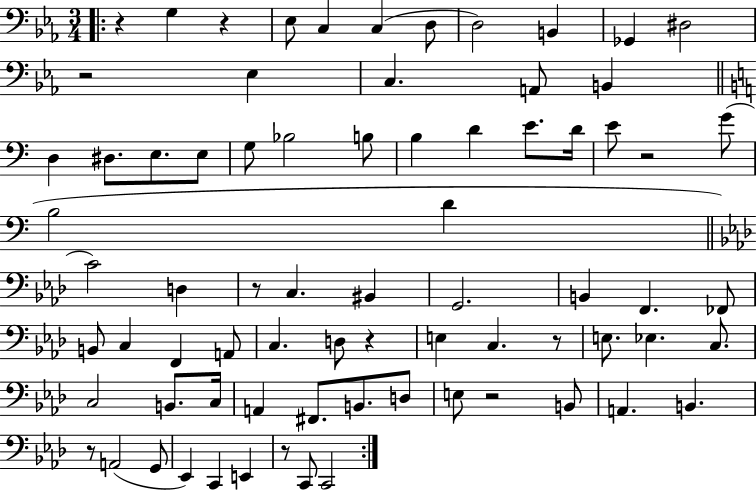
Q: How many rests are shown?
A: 10